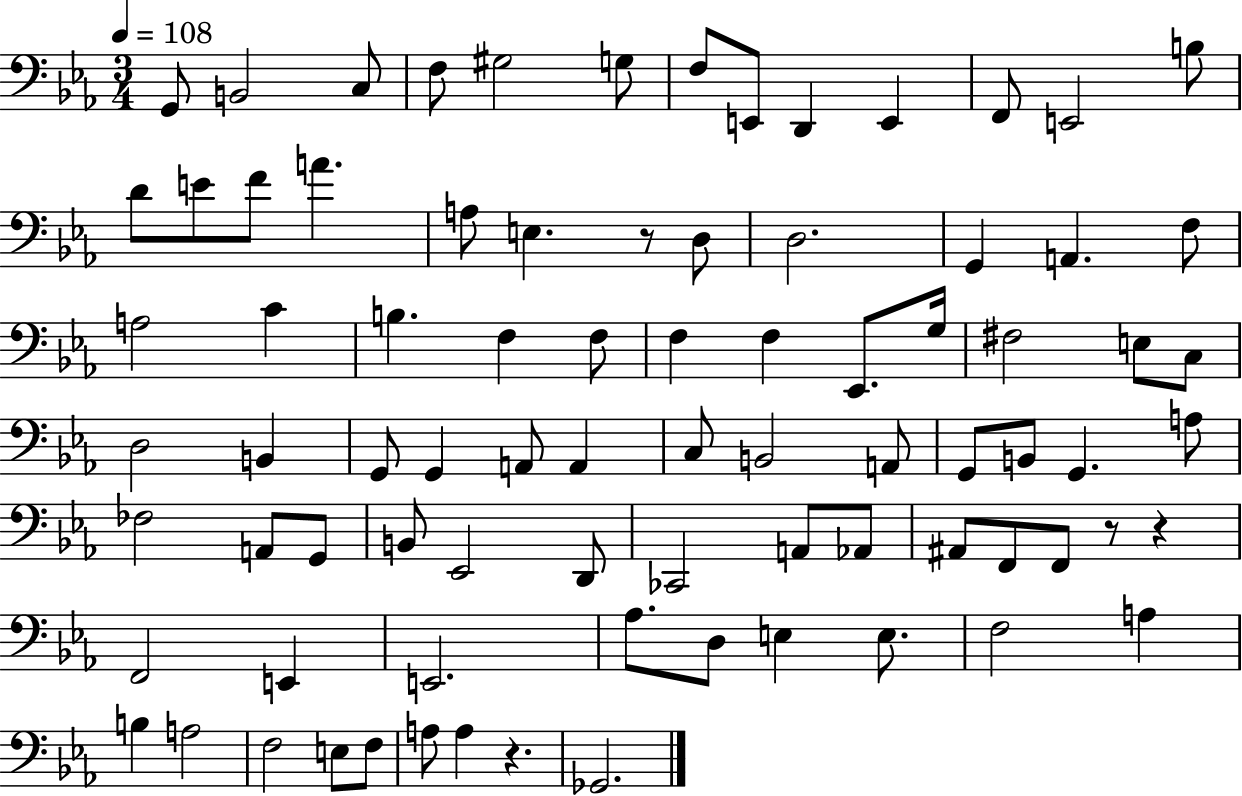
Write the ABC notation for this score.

X:1
T:
M:3/4
L:1/8
Q:1/4=108
K:Eb clef=bass
G,, =B,,4 C, | F, ^G,4 =G, | F, =E,, D,,2 =E,,2 | F,, =E,,4 =B, |
D =E F =A3 | =A, =E,3 z D, | D,6 | G,,2 =A,,3 F, |
=A,4 C2 | =B,3 F,2 F, | F,2 F,2 E,,3/2 G,/2 | ^F,4 =E, C, |
D,4 =B,,2 | G,, G,,2 =A,, =A,,2 | C, =B,,4 =A,, | G,, =B,, G,,3 =A, |
_F,4 =A,, G,, | =B,, E,,4 D,, | _C,,4 =A,, _A,, | ^A,, F,, F,, z z2 |
F,,4 =E,,2 | =E,,6 | A,3/2 D, =E,2 =E,3/2 | F,4 =A,2 |
=B,2 =A,4 | F,4 =E, F, | =A, =A,2 z3 | _G,,6 |]